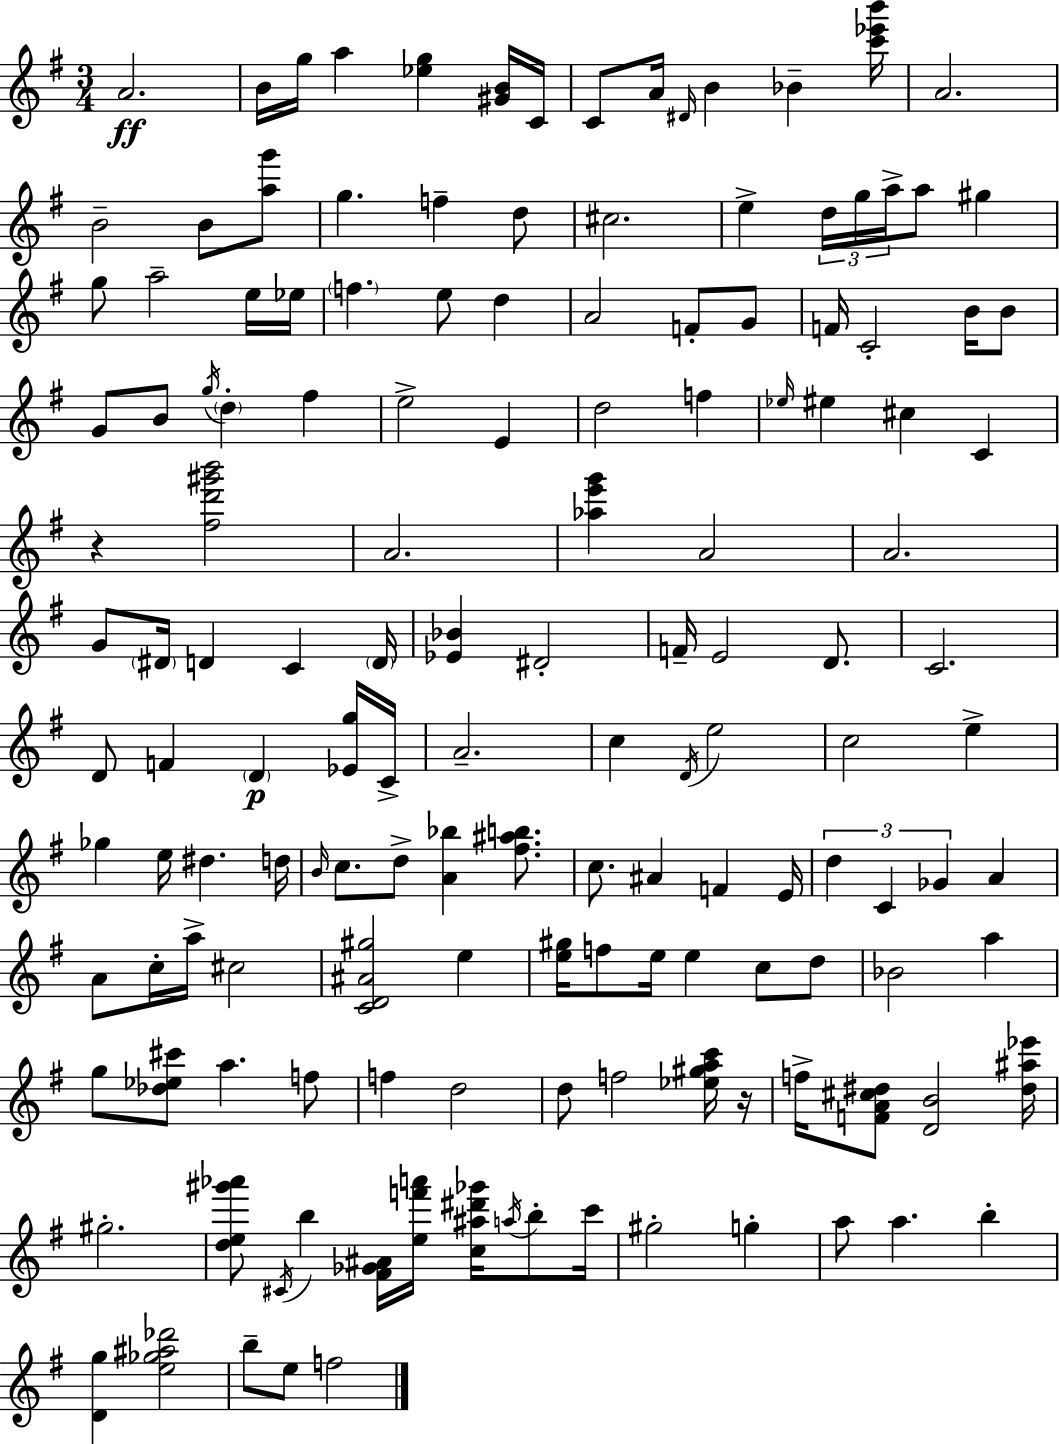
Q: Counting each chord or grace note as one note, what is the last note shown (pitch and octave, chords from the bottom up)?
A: F5